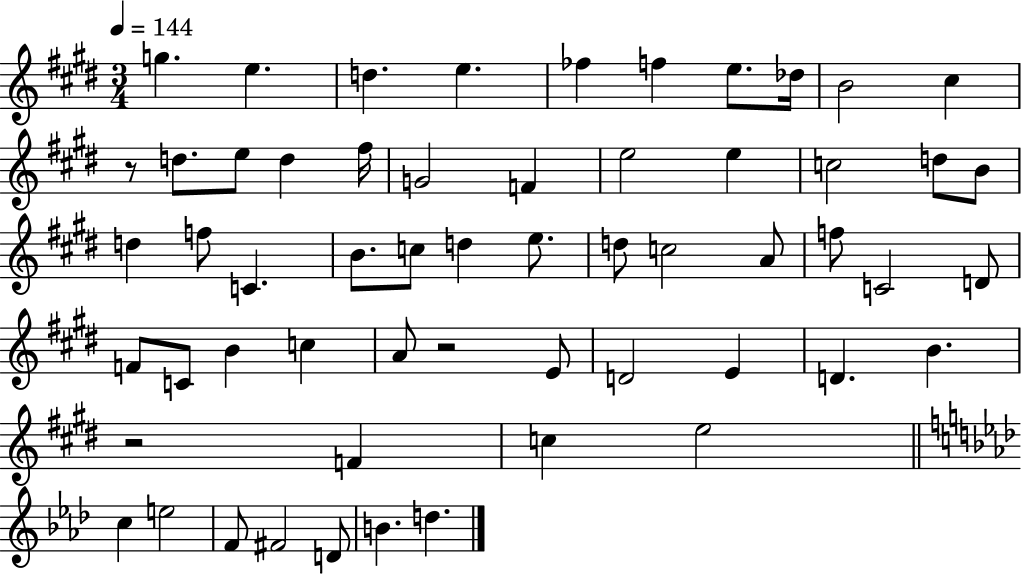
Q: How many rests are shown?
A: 3